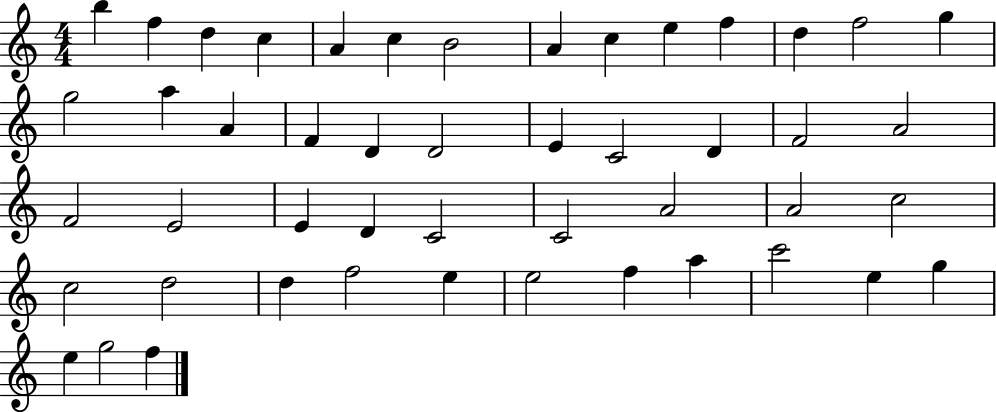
B5/q F5/q D5/q C5/q A4/q C5/q B4/h A4/q C5/q E5/q F5/q D5/q F5/h G5/q G5/h A5/q A4/q F4/q D4/q D4/h E4/q C4/h D4/q F4/h A4/h F4/h E4/h E4/q D4/q C4/h C4/h A4/h A4/h C5/h C5/h D5/h D5/q F5/h E5/q E5/h F5/q A5/q C6/h E5/q G5/q E5/q G5/h F5/q